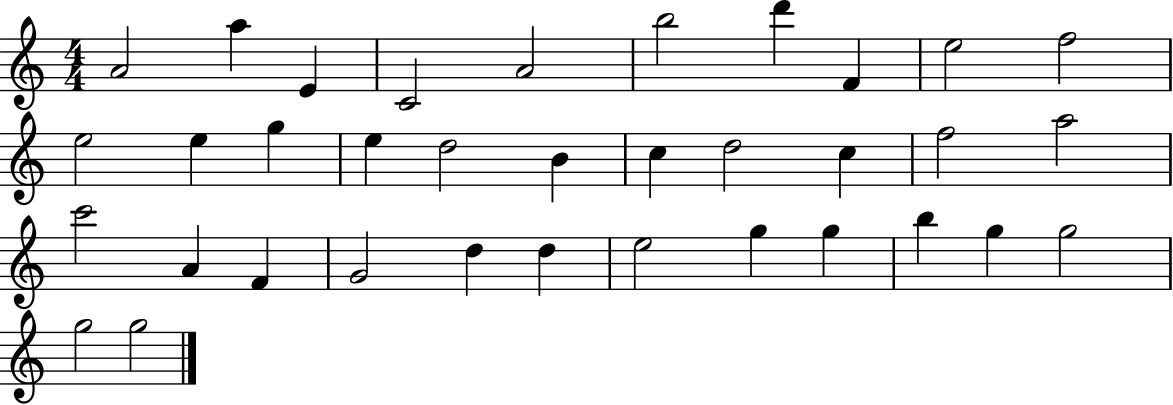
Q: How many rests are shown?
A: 0